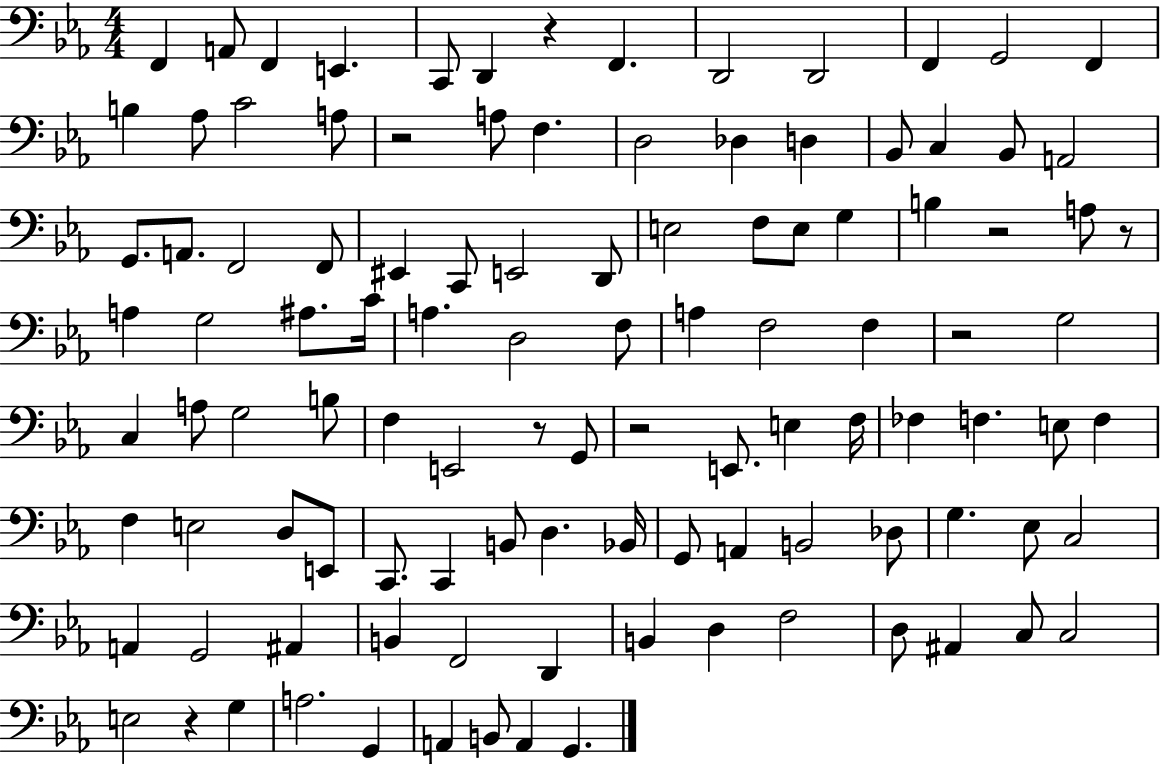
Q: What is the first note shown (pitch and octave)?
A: F2